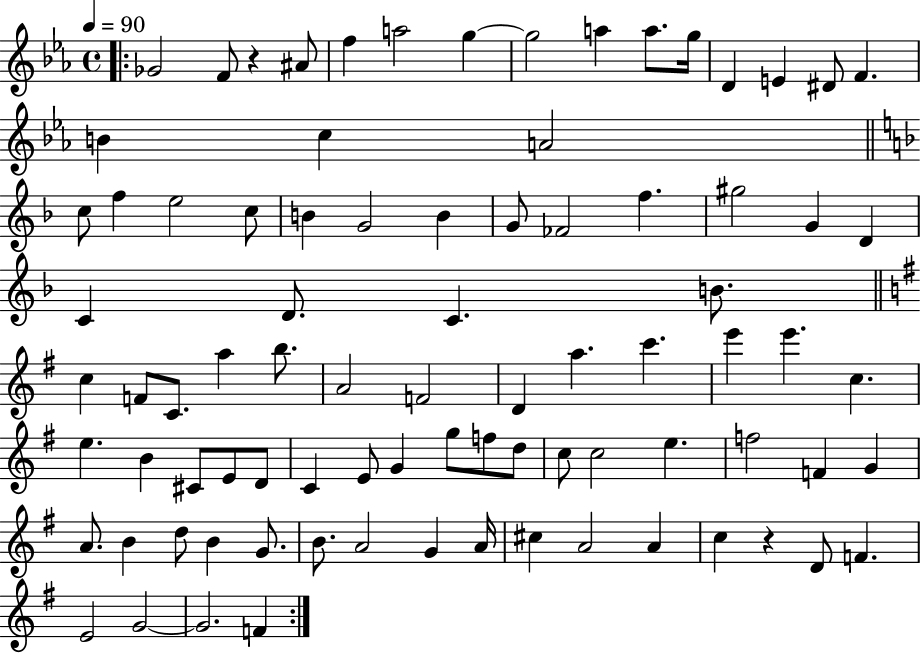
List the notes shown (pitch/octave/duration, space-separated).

Gb4/h F4/e R/q A#4/e F5/q A5/h G5/q G5/h A5/q A5/e. G5/s D4/q E4/q D#4/e F4/q. B4/q C5/q A4/h C5/e F5/q E5/h C5/e B4/q G4/h B4/q G4/e Fb4/h F5/q. G#5/h G4/q D4/q C4/q D4/e. C4/q. B4/e. C5/q F4/e C4/e. A5/q B5/e. A4/h F4/h D4/q A5/q. C6/q. E6/q E6/q. C5/q. E5/q. B4/q C#4/e E4/e D4/e C4/q E4/e G4/q G5/e F5/e D5/e C5/e C5/h E5/q. F5/h F4/q G4/q A4/e. B4/q D5/e B4/q G4/e. B4/e. A4/h G4/q A4/s C#5/q A4/h A4/q C5/q R/q D4/e F4/q. E4/h G4/h G4/h. F4/q